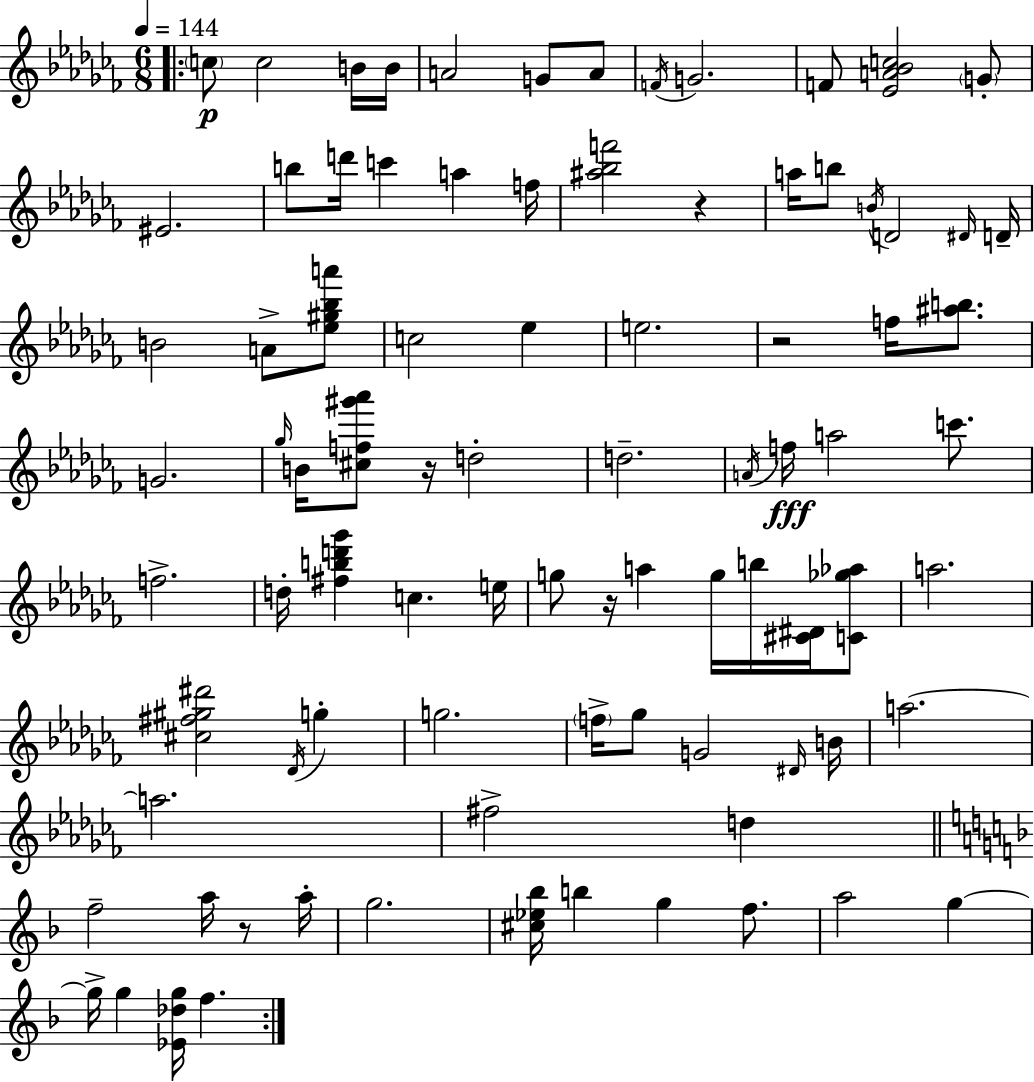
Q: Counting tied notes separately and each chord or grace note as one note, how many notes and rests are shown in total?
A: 87